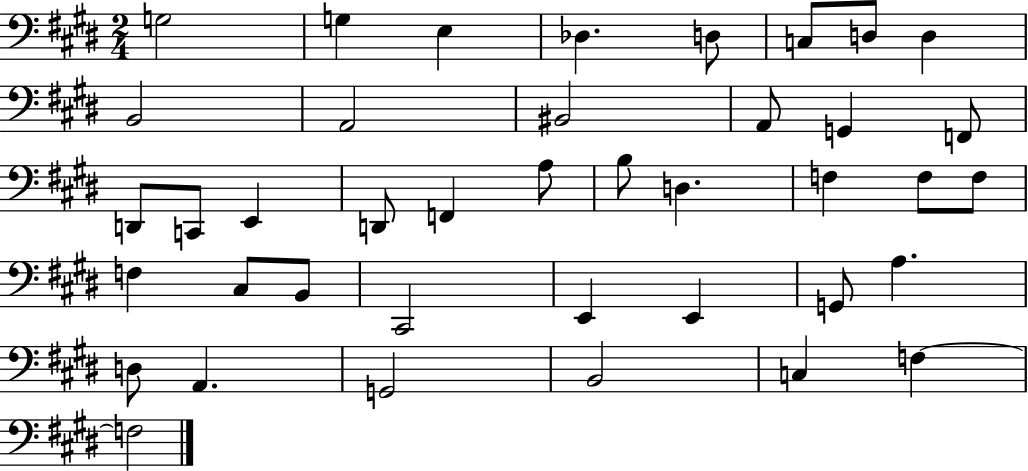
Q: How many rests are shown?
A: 0